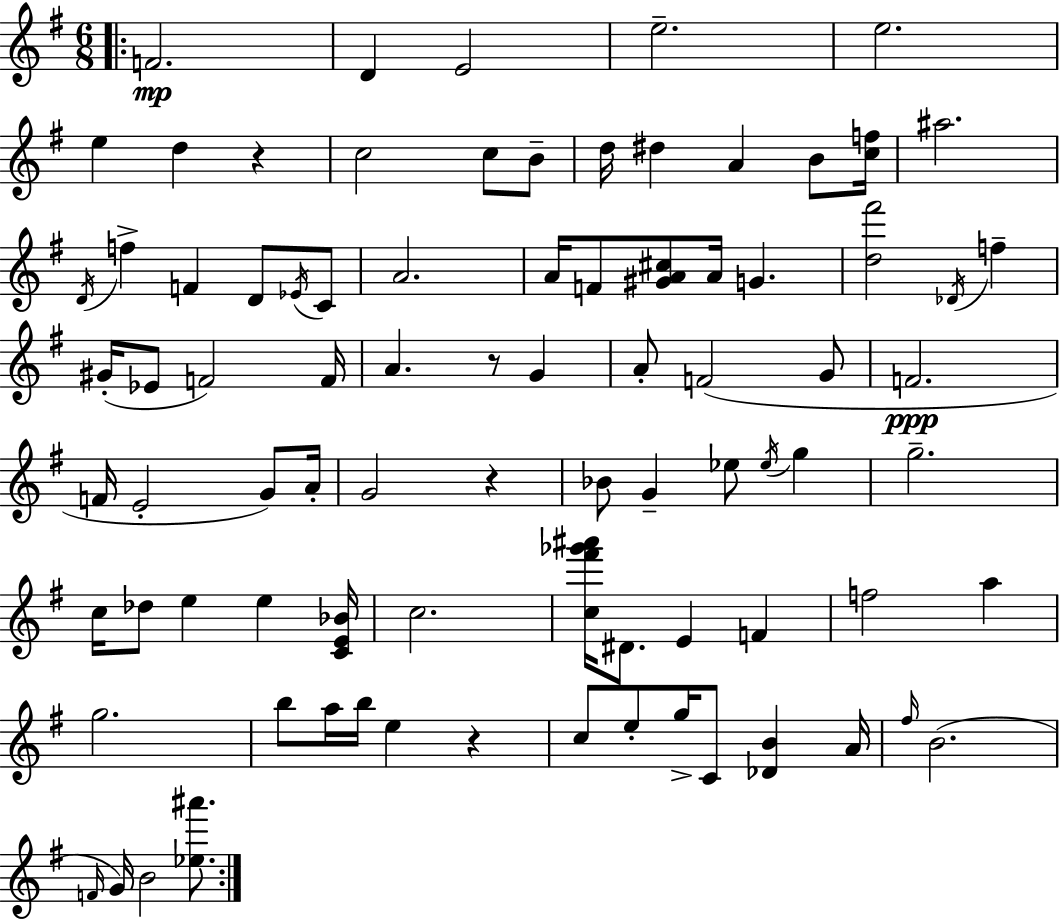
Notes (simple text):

F4/h. D4/q E4/h E5/h. E5/h. E5/q D5/q R/q C5/h C5/e B4/e D5/s D#5/q A4/q B4/e [C5,F5]/s A#5/h. {D4/s} F5/q F4/q D4/e {Eb4/s} C4/e A4/h. A4/s F4/e [G#4,A4,C#5]/e A4/s G4/q. [D5,F#6]/h {Db4/s} F5/q G#4/s Eb4/e F4/h F4/s A4/q. R/e G4/q A4/e F4/h G4/e F4/h. F4/s E4/h G4/e A4/s G4/h R/q Bb4/e G4/q Eb5/e {Eb5/s} G5/q G5/h. C5/s Db5/e E5/q E5/q [C4,E4,Bb4]/s C5/h. [C5,F#6,Gb6,A#6]/s D#4/e. E4/q F4/q F5/h A5/q G5/h. B5/e A5/s B5/s E5/q R/q C5/e E5/e G5/s C4/e [Db4,B4]/q A4/s {F#5/s} B4/h. {F4/s} G4/s B4/h [Eb5,A#6]/e.